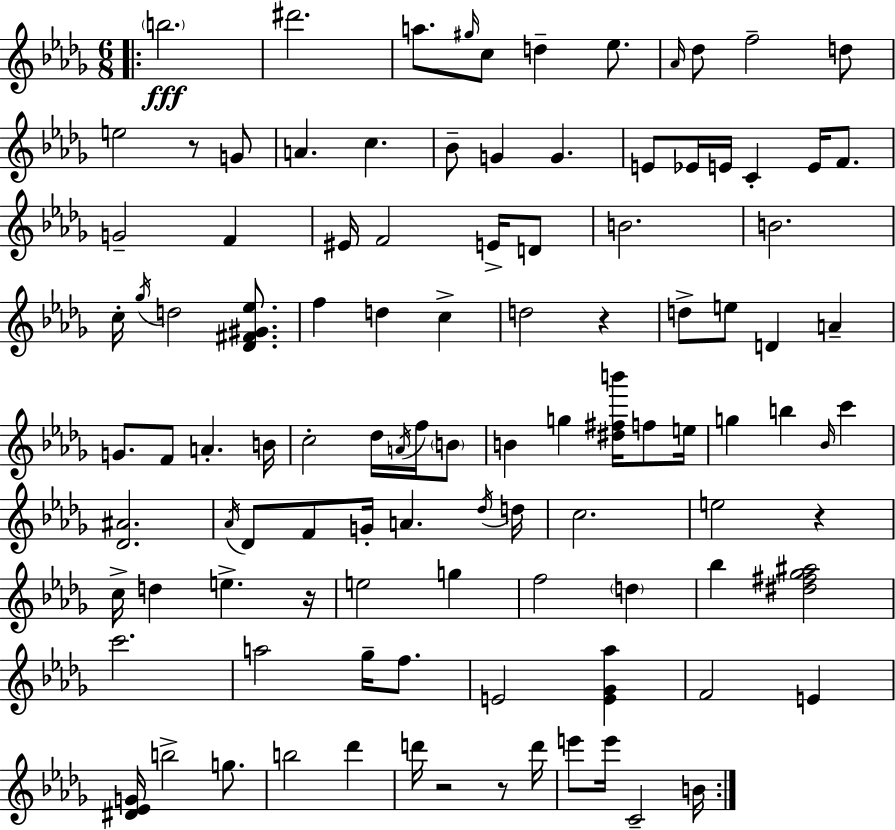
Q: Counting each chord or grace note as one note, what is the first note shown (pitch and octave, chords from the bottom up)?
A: B5